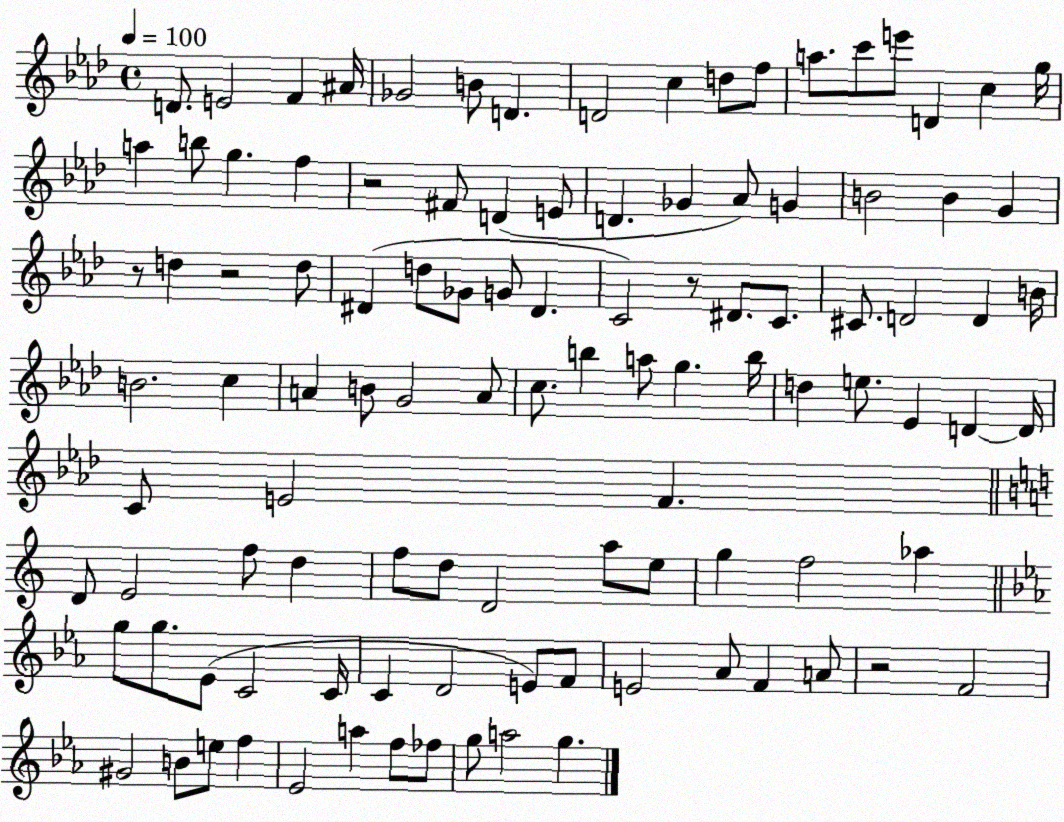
X:1
T:
M:C
L:1/8
Q:1/4=100
K:Ab
=D3/2 =E4 F2 ^A/2 | _G4 =B =D3 | =D4 c2 =d f | =a3/2 c' =e' =D2 c2 g/2 |
=a2 =b g3 f2 | z4 ^F (=D2 =E | =D3 _G2 A) =G2 | =B4 =B2 G2 |
z =d2 z4 =d | (^D2 =d _G =G ^D3 | C4) z ^D3/2 C3/2 | ^C3/2 =D4 =D2 =B/2 |
=B6 c2 | =A2 =B G4 =A | c3/2 =b2 =a g3 =b/2 | =d2 =e3/2 _E2 =D2- =D/2 |
C =E4 F3 ||
K:C
D E4 f d2 | f d D4 a e | g2 f4 _a2 ||
K:Eb
g g3/2 (E C4 C/2 | C2 D4 =E) F | =E4 A F2 =A | z4 F4 |
^G4 =B =e f2 | E4 =a2 f _f | g =a4 g3 |]